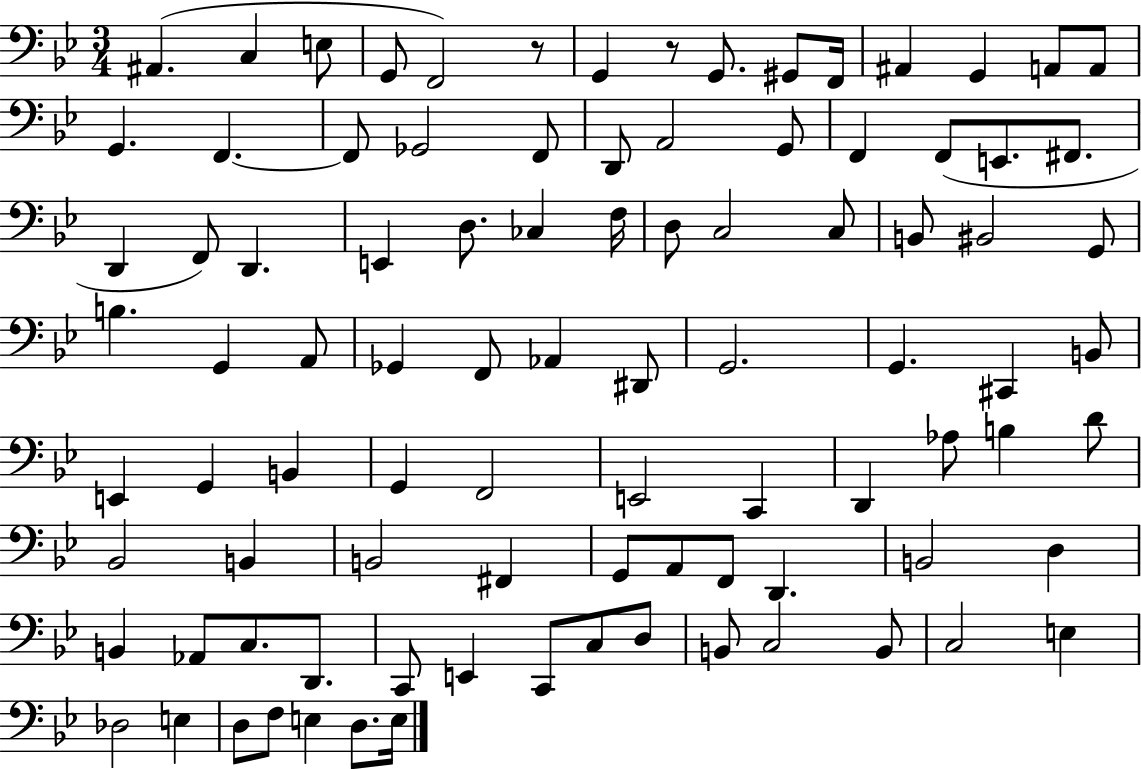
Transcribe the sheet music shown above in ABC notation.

X:1
T:
M:3/4
L:1/8
K:Bb clef=bass
(^A,,3 C,2 =E, | G,, F,,4) z | G,,2 z G,,3/2 ^G,, F,,/2 | ^A,,2 G,,2 =A,, =A,, |
G,,3 F,,3- | F,, _G,,4 F,, | D,, A,,4 G,, | F,,2 (F,, =E,,3/2 ^F,,3/2 |
D,,2 F,,) D,,3 | =E,,2 D,3/2 _C,2 F,/2 | D, C,4 C, | =B,, ^B,,4 G,, |
=B,3 G,,2 A,, | _G,,2 F,, _A,,2 ^D,, | G,,6 | G,,3 ^C,,2 =B,, |
=E,,2 G,,2 =B,,2 | G,,2 F,,4 | =E,,4 C,,2 | D,,2 _A, =B,2 D |
B,,4 =B,,2 | =B,,4 ^F,,2 | G,, A,, F,, D,,3 | =B,,4 D,2 |
=B,,2 _A,, C,3/2 D,,3/2 | C,, =E,,2 C,, C, D, | =B,, C,4 =B,, | C,4 =E,2 |
_D,4 =E,2 | D, F, =E,2 D,3/2 =E,/2 |]